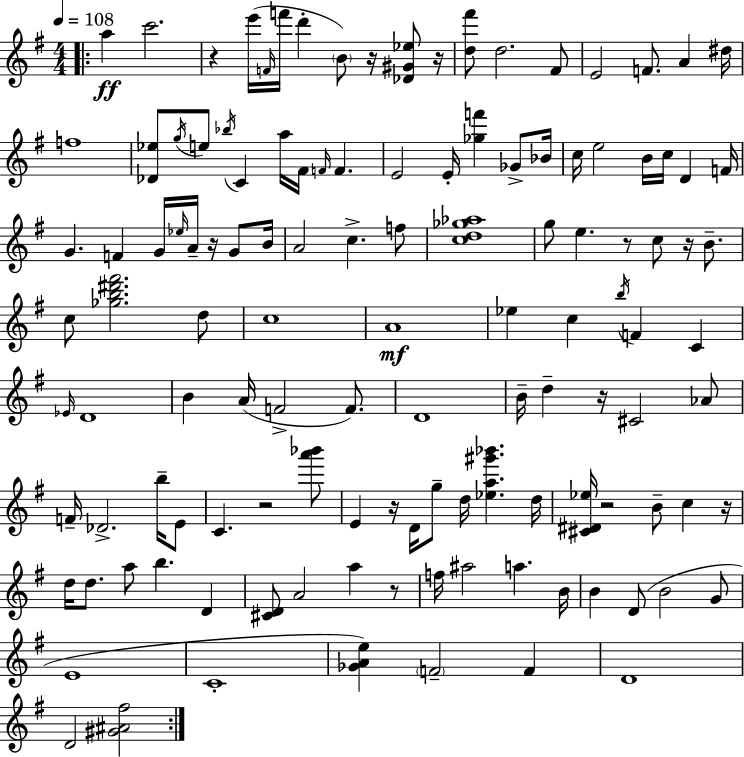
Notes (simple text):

A5/q C6/h. R/q E6/s {F4/s} F6/s D6/q B4/e R/s [Db4,G#4,Eb5]/e R/s [D5,F#6]/e D5/h. F#4/e E4/h F4/e. A4/q D#5/s F5/w [Db4,Eb5]/e {G5/s} E5/e {Bb5/s} C4/q A5/s F#4/s {F4/s} F4/q. E4/h E4/s [Gb5,F6]/q Gb4/e Bb4/s C5/s E5/h B4/s C5/s D4/q F4/s G4/q. F4/q G4/s {Eb5/s} A4/s R/s G4/e B4/s A4/h C5/q. F5/e [C5,D5,Gb5,Ab5]/w G5/e E5/q. R/e C5/e R/s B4/e. C5/e [Gb5,B5,D#6,F#6]/h. D5/e C5/w A4/w Eb5/q C5/q {B5/s} F4/q C4/q {Eb4/s} D4/w B4/q A4/s F4/h F4/e. D4/w B4/s D5/q R/s C#4/h Ab4/e F4/s Db4/h. B5/s E4/e C4/q. R/h [A6,Bb6]/e E4/q R/s D4/s G5/e D5/s [Eb5,A5,G#6,Bb6]/q. D5/s [C#4,D#4,Eb5]/s R/h B4/e C5/q R/s D5/s D5/e. A5/e B5/q. D4/q [C#4,D4]/e A4/h A5/q R/e F5/s A#5/h A5/q. B4/s B4/q D4/e B4/h G4/e E4/w C4/w [Gb4,A4,E5]/q F4/h F4/q D4/w D4/h [G#4,A#4,F#5]/h